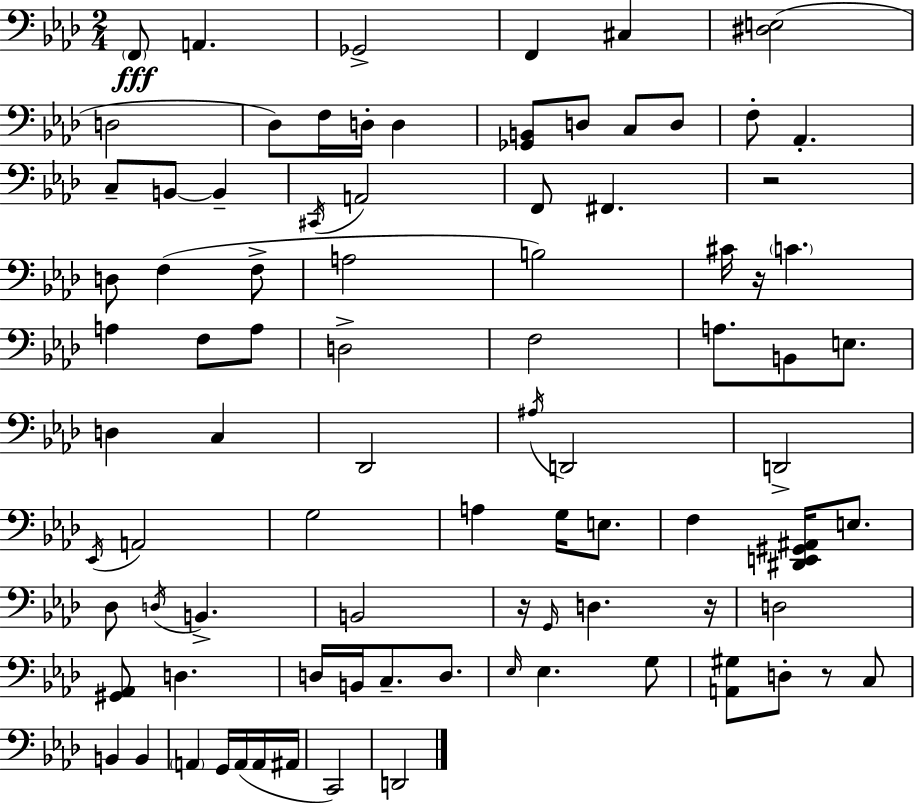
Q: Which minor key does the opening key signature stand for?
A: F minor